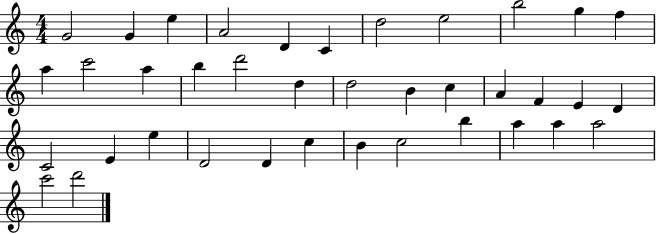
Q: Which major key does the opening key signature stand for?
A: C major